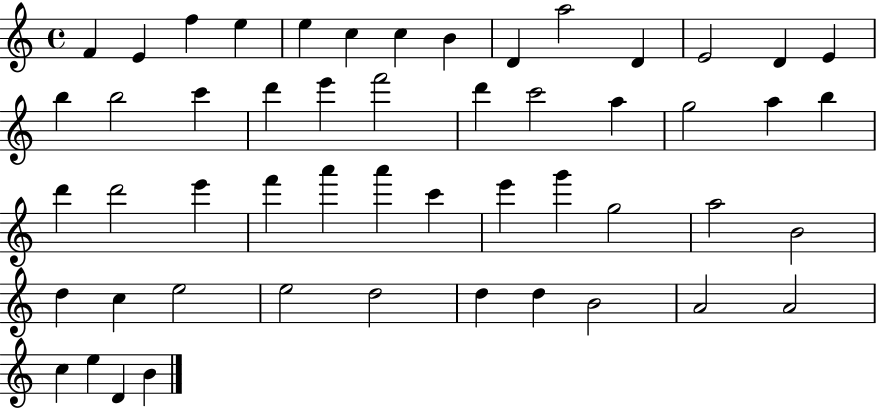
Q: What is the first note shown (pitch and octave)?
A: F4